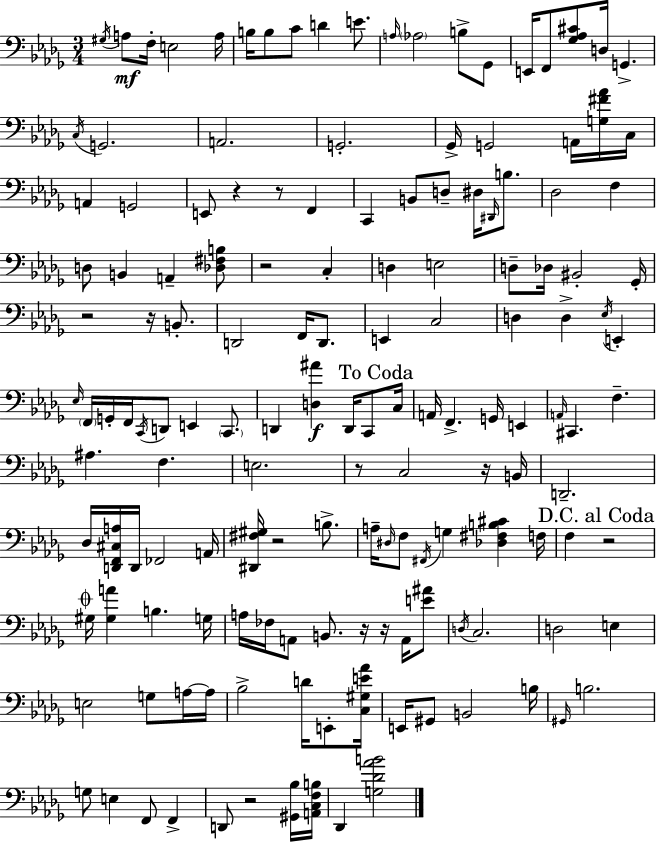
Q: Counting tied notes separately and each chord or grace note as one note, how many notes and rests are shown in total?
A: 151